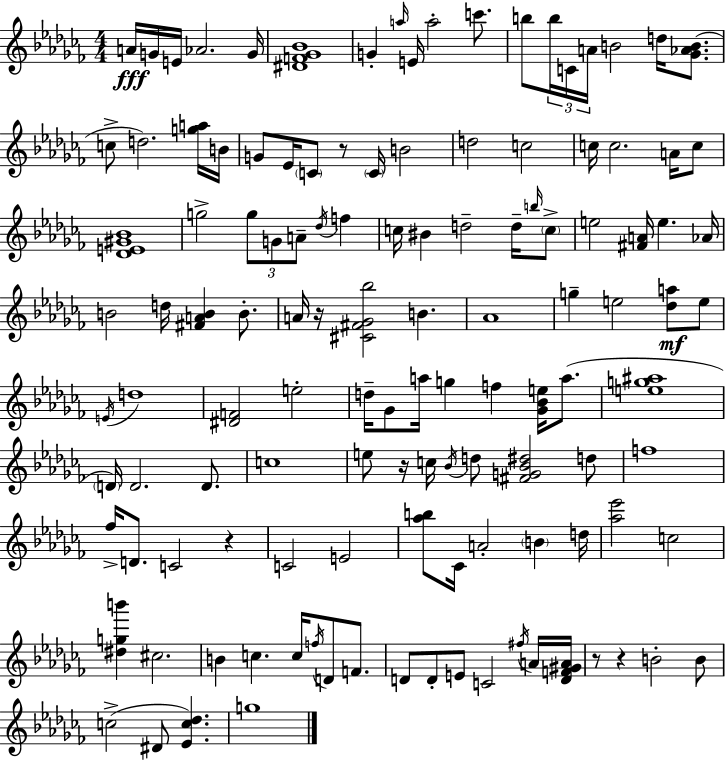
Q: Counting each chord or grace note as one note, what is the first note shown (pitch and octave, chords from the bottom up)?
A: A4